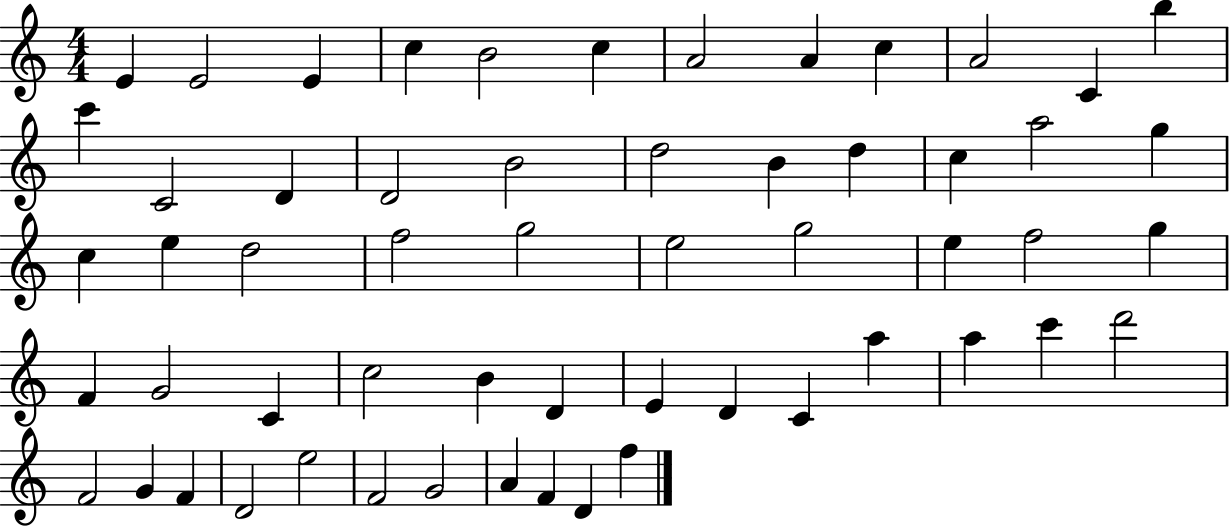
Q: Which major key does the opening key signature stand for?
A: C major